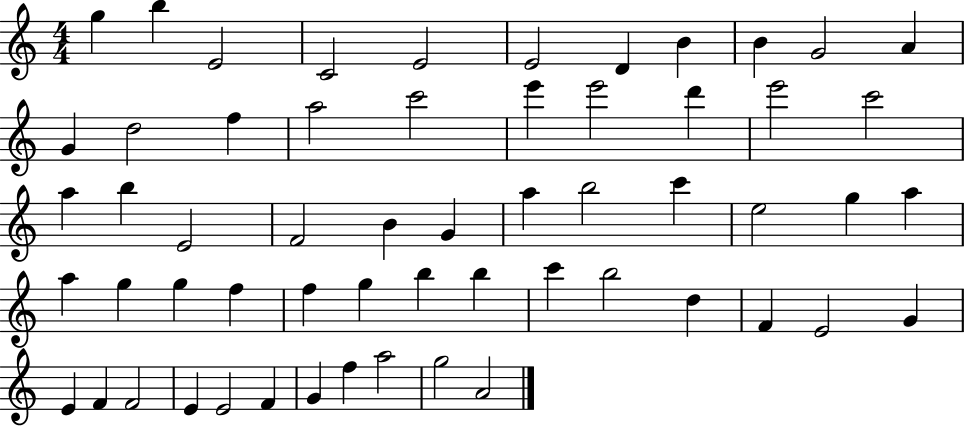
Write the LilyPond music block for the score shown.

{
  \clef treble
  \numericTimeSignature
  \time 4/4
  \key c \major
  g''4 b''4 e'2 | c'2 e'2 | e'2 d'4 b'4 | b'4 g'2 a'4 | \break g'4 d''2 f''4 | a''2 c'''2 | e'''4 e'''2 d'''4 | e'''2 c'''2 | \break a''4 b''4 e'2 | f'2 b'4 g'4 | a''4 b''2 c'''4 | e''2 g''4 a''4 | \break a''4 g''4 g''4 f''4 | f''4 g''4 b''4 b''4 | c'''4 b''2 d''4 | f'4 e'2 g'4 | \break e'4 f'4 f'2 | e'4 e'2 f'4 | g'4 f''4 a''2 | g''2 a'2 | \break \bar "|."
}